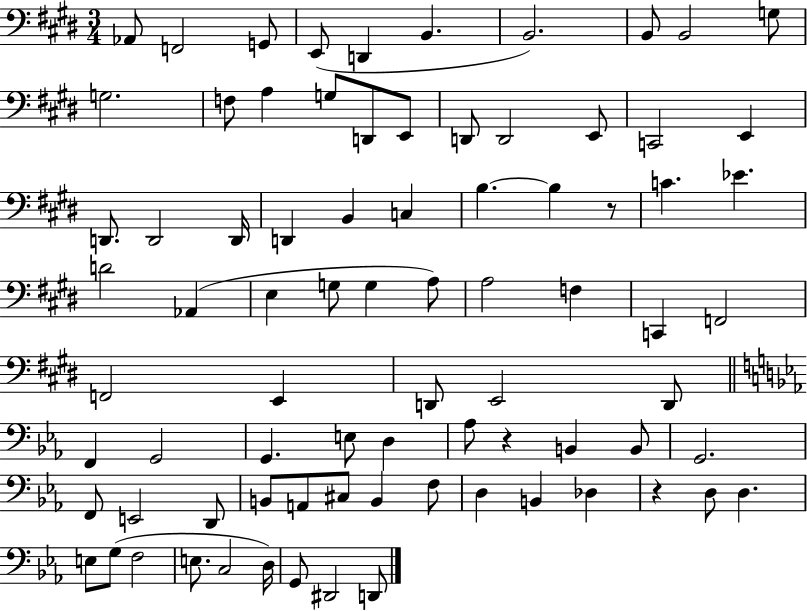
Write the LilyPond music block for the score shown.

{
  \clef bass
  \numericTimeSignature
  \time 3/4
  \key e \major
  aes,8 f,2 g,8 | e,8( d,4 b,4. | b,2.) | b,8 b,2 g8 | \break g2. | f8 a4 g8 d,8 e,8 | d,8 d,2 e,8 | c,2 e,4 | \break d,8. d,2 d,16 | d,4 b,4 c4 | b4.~ b4 r8 | c'4. ees'4. | \break d'2 aes,4( | e4 g8 g4 a8) | a2 f4 | c,4 f,2 | \break f,2 e,4 | d,8 e,2 d,8 | \bar "||" \break \key ees \major f,4 g,2 | g,4. e8 d4 | aes8 r4 b,4 b,8 | g,2. | \break f,8 e,2 d,8 | b,8 a,8 cis8 b,4 f8 | d4 b,4 des4 | r4 d8 d4. | \break e8 g8( f2 | e8. c2 d16) | g,8 dis,2 d,8 | \bar "|."
}